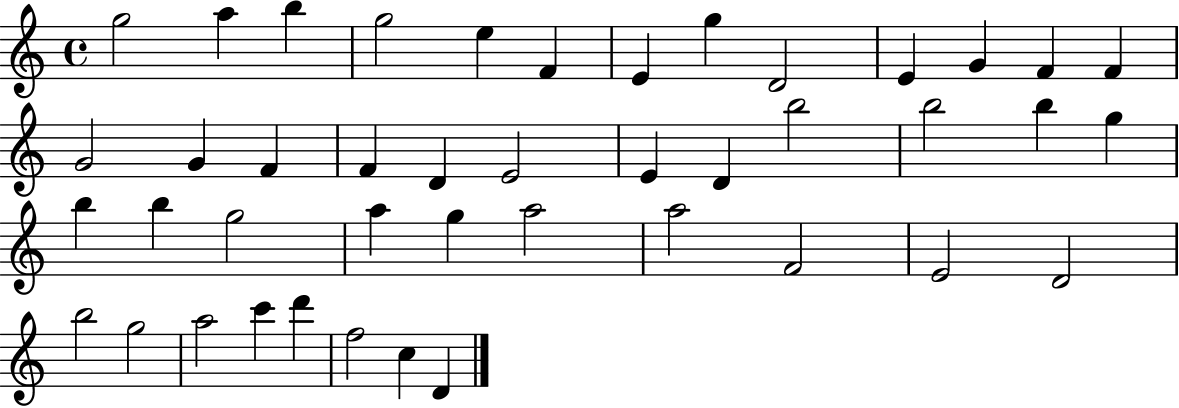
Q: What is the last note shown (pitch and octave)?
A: D4